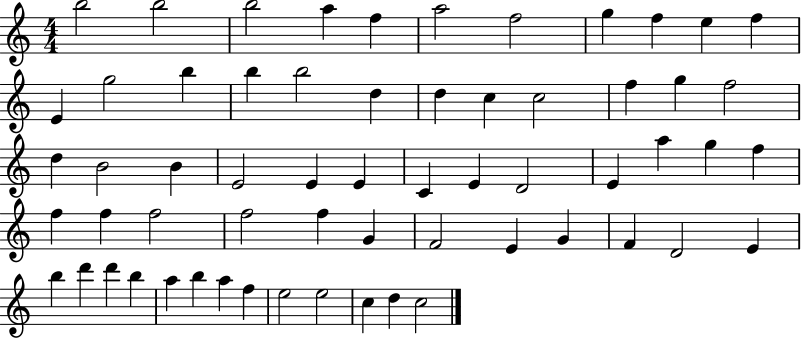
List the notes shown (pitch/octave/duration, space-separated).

B5/h B5/h B5/h A5/q F5/q A5/h F5/h G5/q F5/q E5/q F5/q E4/q G5/h B5/q B5/q B5/h D5/q D5/q C5/q C5/h F5/q G5/q F5/h D5/q B4/h B4/q E4/h E4/q E4/q C4/q E4/q D4/h E4/q A5/q G5/q F5/q F5/q F5/q F5/h F5/h F5/q G4/q F4/h E4/q G4/q F4/q D4/h E4/q B5/q D6/q D6/q B5/q A5/q B5/q A5/q F5/q E5/h E5/h C5/q D5/q C5/h